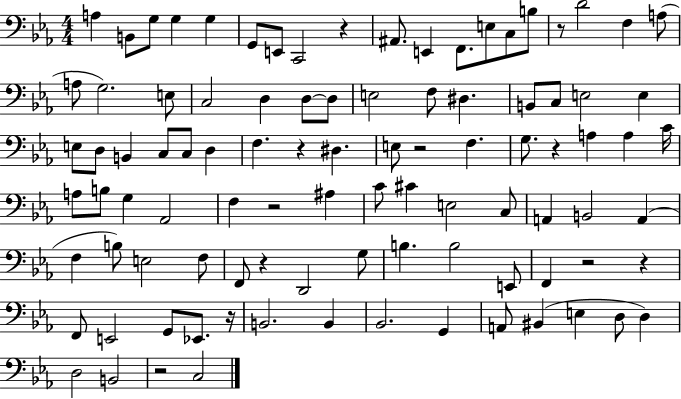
A3/q B2/e G3/e G3/q G3/q G2/e E2/e C2/h R/q A#2/e. E2/q F2/e. E3/e C3/e B3/e R/e D4/h F3/q A3/e A3/e G3/h. E3/e C3/h D3/q D3/e D3/e E3/h F3/e D#3/q. B2/e C3/e E3/h E3/q E3/e D3/e B2/q C3/e C3/e D3/q F3/q. R/q D#3/q. E3/e R/h F3/q. G3/e. R/q A3/q A3/q C4/s A3/e B3/e G3/q Ab2/h F3/q R/h A#3/q C4/e C#4/q E3/h C3/e A2/q B2/h A2/q F3/q B3/e E3/h F3/e F2/e R/q D2/h G3/e B3/q. B3/h E2/e F2/q R/h R/q F2/e E2/h G2/e Eb2/e. R/s B2/h. B2/q Bb2/h. G2/q A2/e B#2/q E3/q D3/e D3/q D3/h B2/h R/h C3/h